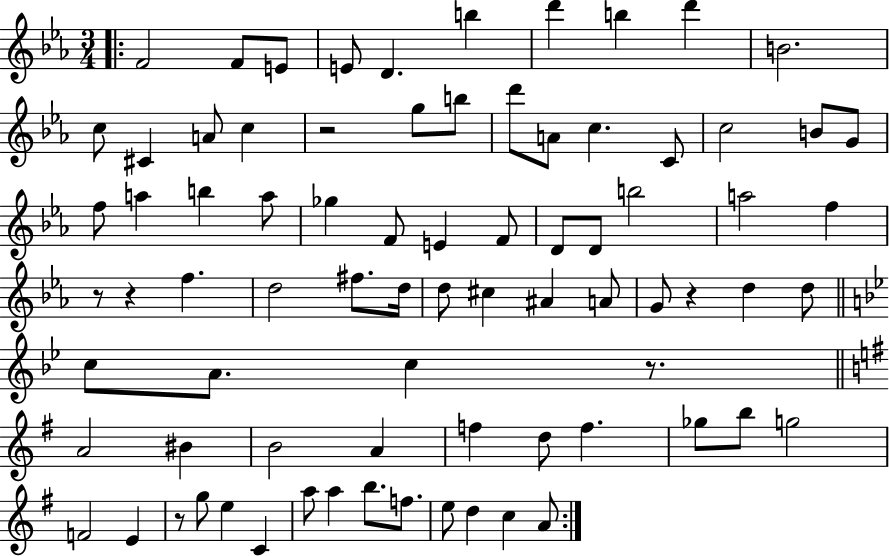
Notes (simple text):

F4/h F4/e E4/e E4/e D4/q. B5/q D6/q B5/q D6/q B4/h. C5/e C#4/q A4/e C5/q R/h G5/e B5/e D6/e A4/e C5/q. C4/e C5/h B4/e G4/e F5/e A5/q B5/q A5/e Gb5/q F4/e E4/q F4/e D4/e D4/e B5/h A5/h F5/q R/e R/q F5/q. D5/h F#5/e. D5/s D5/e C#5/q A#4/q A4/e G4/e R/q D5/q D5/e C5/e A4/e. C5/q R/e. A4/h B#4/q B4/h A4/q F5/q D5/e F5/q. Gb5/e B5/e G5/h F4/h E4/q R/e G5/e E5/q C4/q A5/e A5/q B5/e. F5/e. E5/e D5/q C5/q A4/e